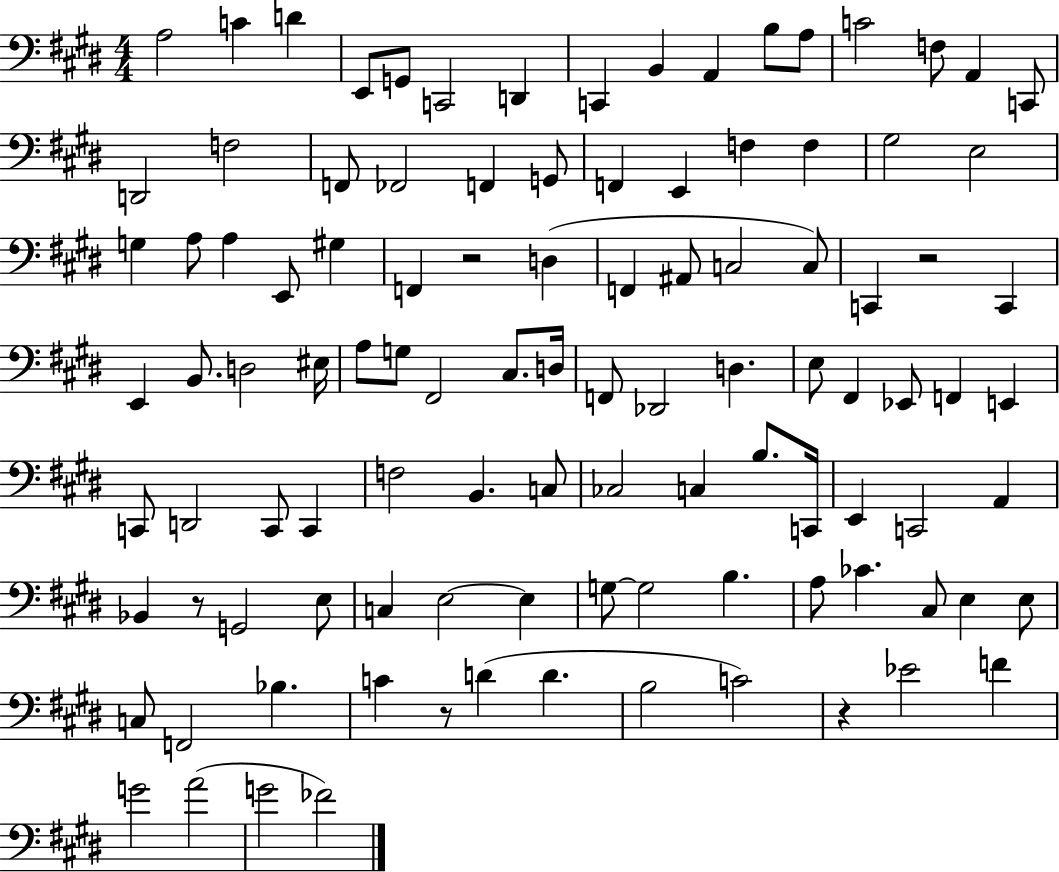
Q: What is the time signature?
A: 4/4